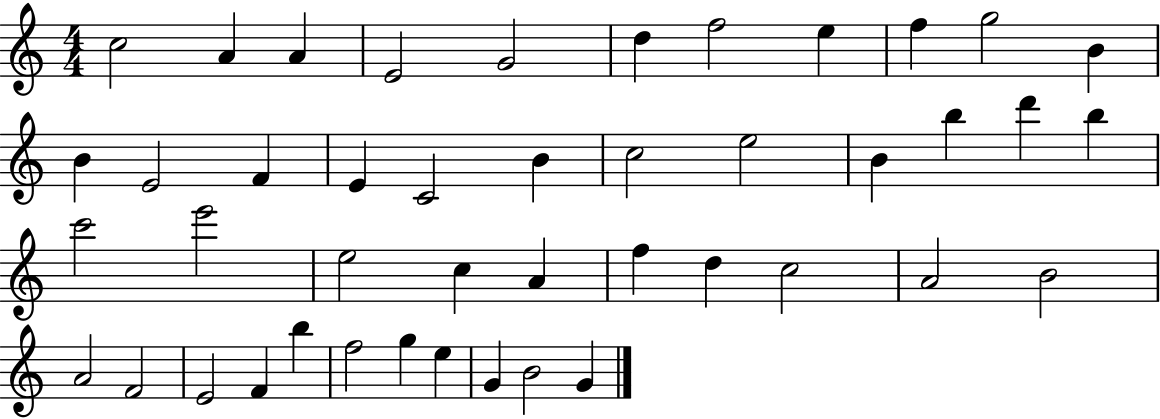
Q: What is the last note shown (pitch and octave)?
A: G4